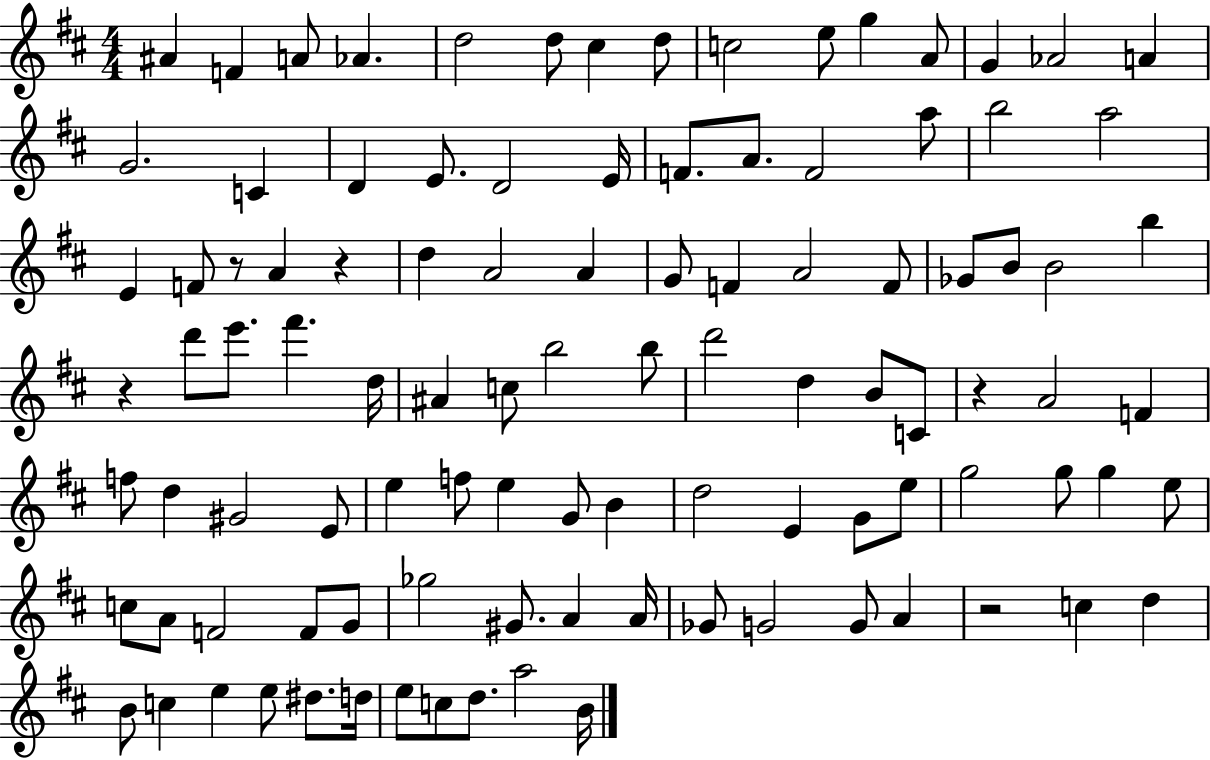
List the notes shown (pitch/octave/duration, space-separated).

A#4/q F4/q A4/e Ab4/q. D5/h D5/e C#5/q D5/e C5/h E5/e G5/q A4/e G4/q Ab4/h A4/q G4/h. C4/q D4/q E4/e. D4/h E4/s F4/e. A4/e. F4/h A5/e B5/h A5/h E4/q F4/e R/e A4/q R/q D5/q A4/h A4/q G4/e F4/q A4/h F4/e Gb4/e B4/e B4/h B5/q R/q D6/e E6/e. F#6/q. D5/s A#4/q C5/e B5/h B5/e D6/h D5/q B4/e C4/e R/q A4/h F4/q F5/e D5/q G#4/h E4/e E5/q F5/e E5/q G4/e B4/q D5/h E4/q G4/e E5/e G5/h G5/e G5/q E5/e C5/e A4/e F4/h F4/e G4/e Gb5/h G#4/e. A4/q A4/s Gb4/e G4/h G4/e A4/q R/h C5/q D5/q B4/e C5/q E5/q E5/e D#5/e. D5/s E5/e C5/e D5/e. A5/h B4/s